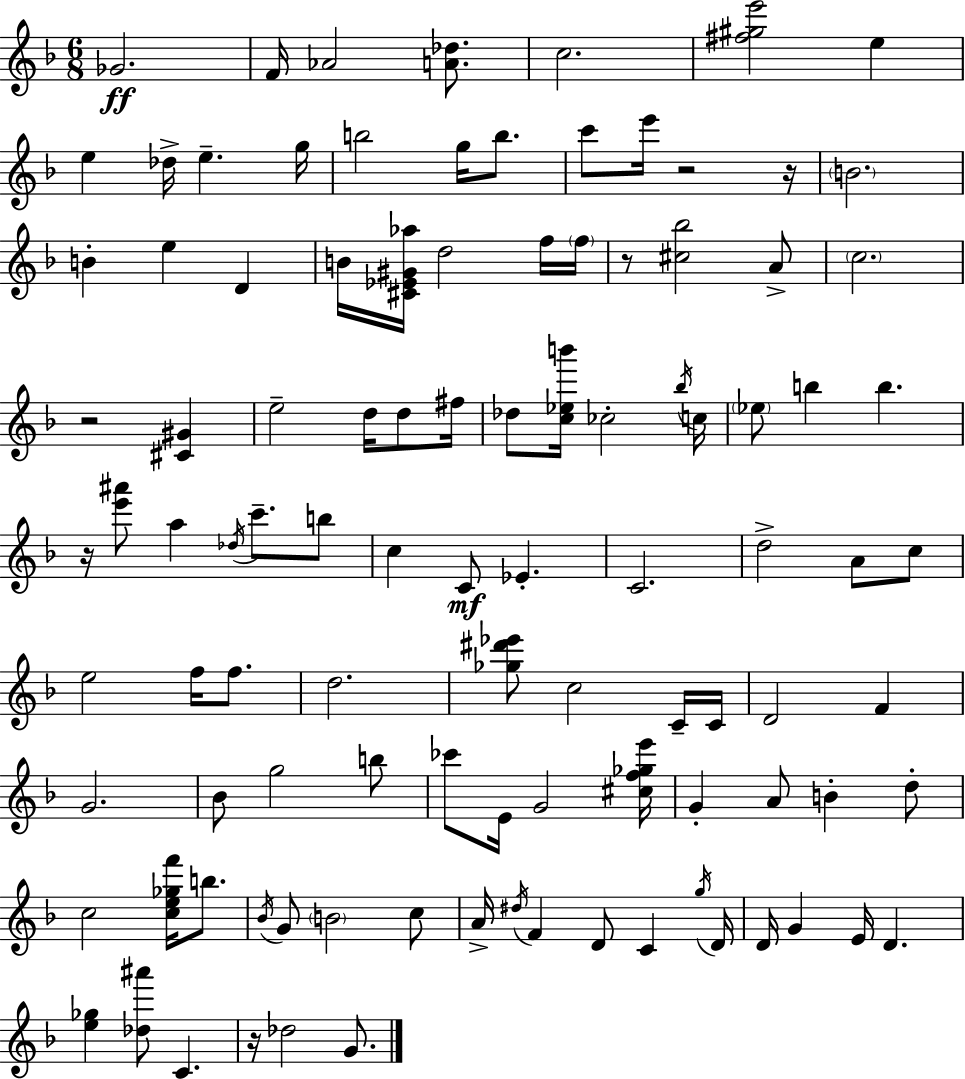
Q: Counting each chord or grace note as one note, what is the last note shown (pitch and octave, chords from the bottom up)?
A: G4